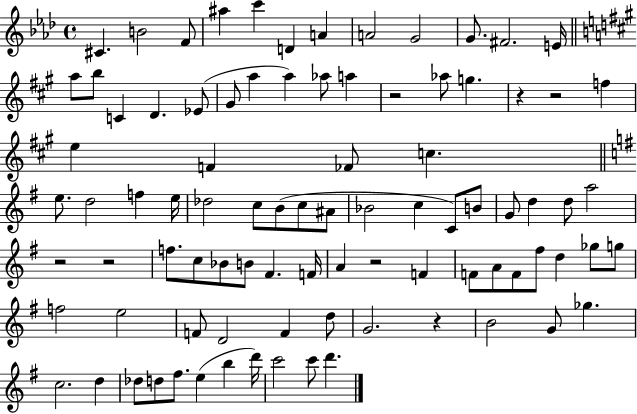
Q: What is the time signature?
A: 4/4